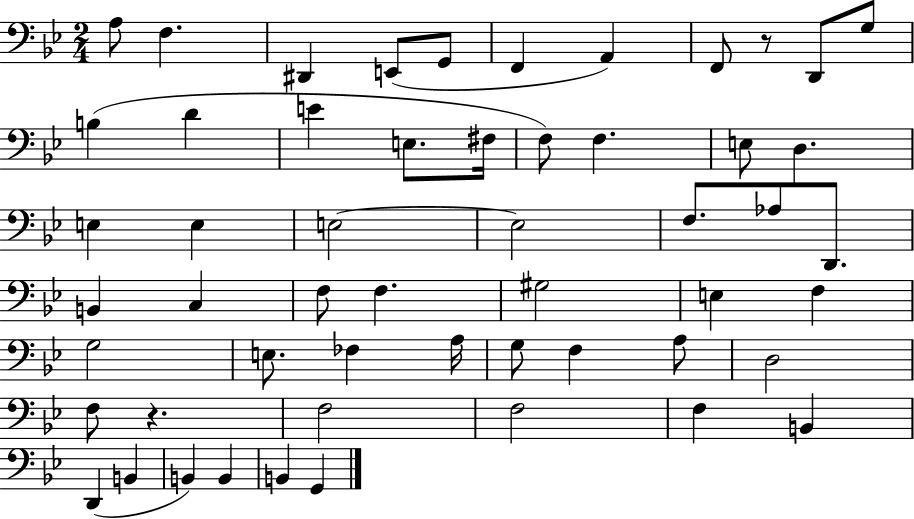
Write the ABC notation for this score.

X:1
T:
M:2/4
L:1/8
K:Bb clef=bass
A, F,3 | ^D,,2 (=E,, G,, | F,,2 A,,2) | F,, z D,, G, |
(=B,2 D2 | =E2 =E,3/2 ^F,/2 | F,) F,3 | =E, D,3 |
=E,2 =E,2 | =E,4- | =E,4 | F,3/2 _A, D,,3/2 |
=B,,2 C,2 | F, F,3 | ^G,4 | =E,2 F,2 |
G,4 | =E,3/2 _F,2 A,/2 | G, F,2 A, | D,4 |
F, z3 | F,4 | F,4 | F,2 =B,,2 |
(D,,2 =B,,2 | =B,,2) =B,,2 | =B,,2 G,,2 |]